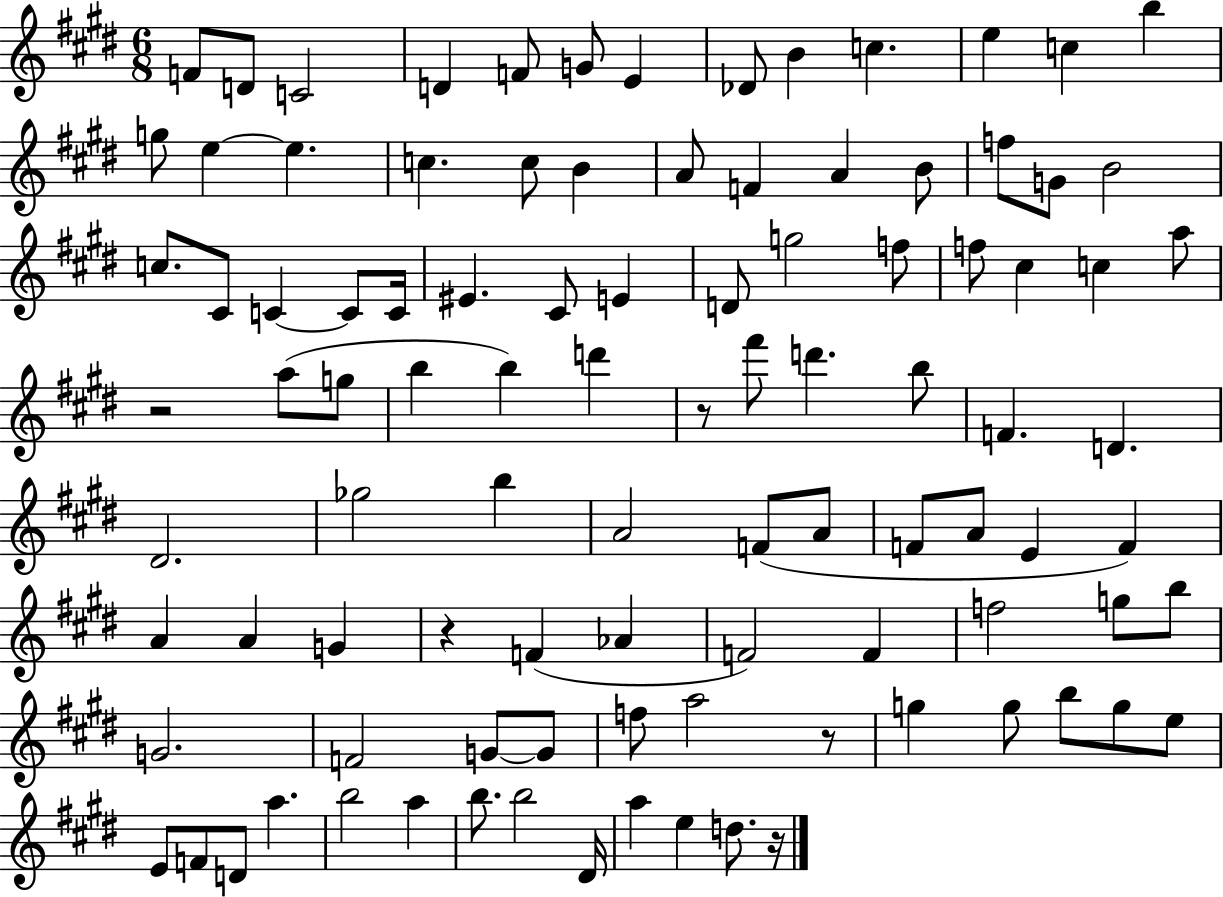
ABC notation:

X:1
T:
M:6/8
L:1/8
K:E
=F =D =C4 | =D2 =F =G E2 | _D B2 =c3 | e2 =c2 b2 |
=g e2- e3 | =c3 =c B2 | A =F2 A2 B | =f =G B4 |
=c3/2 ^C =C2- =C =C/2 | ^E3 C =E2 | =D =g4 =f | =f c2 =c2 a |
z4 (a =g | b2 b2) =d'2 | z f' =d'3 b | =F3 =D3 |
D6 | _g4 b2 | A4 (=F A | =F A E2 =F2) |
A2 A2 =G2 | z2 (=F2 _A2 | =F4) =F2 | =f4 =g b |
=G6 | =F4 =G- =G | =f a4 z | =g2 =g b =g e |
E =F =D a3 | b4 a2 | b3/2 b4 D/2 | a2 e2 =d3/2 z/2 |]